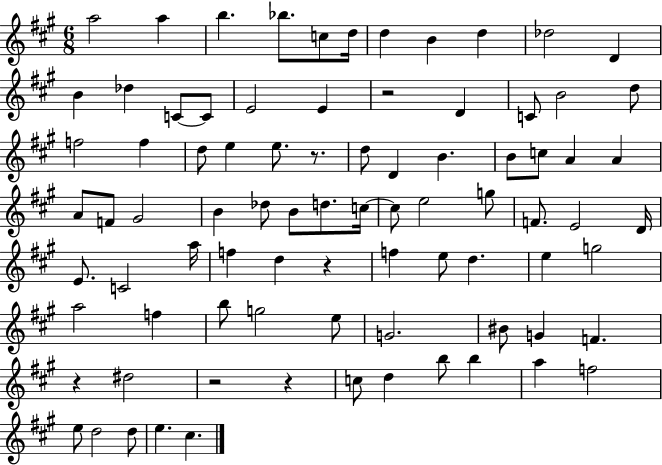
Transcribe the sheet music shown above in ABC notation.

X:1
T:
M:6/8
L:1/8
K:A
a4 a2 | b3 _b3/2 =c d/2 | d2 B2 d2 | _d4 =D2 |
B2 _d2 =C- =C | E4 E2 | z4 D2 | =C B4 d |
=f4 =f2 | d e2 e3/2 z3/2 | d D2 B3 | B =c A2 A2 |
A =F G4 | B2 _d B =d3/2 =c/2- | =c e4 =g | =F3/2 E4 D/2 |
E3/2 =C4 a/2 | =f2 d2 z2 | =f2 e d3 | e2 =g4 |
a4 =f2 | b =g4 e | =G6 | ^B =G2 =F3 |
z2 ^d4 | z4 z2 | =c d2 b b2 | a2 =f4 |
e d4 d | e3 c3 |]